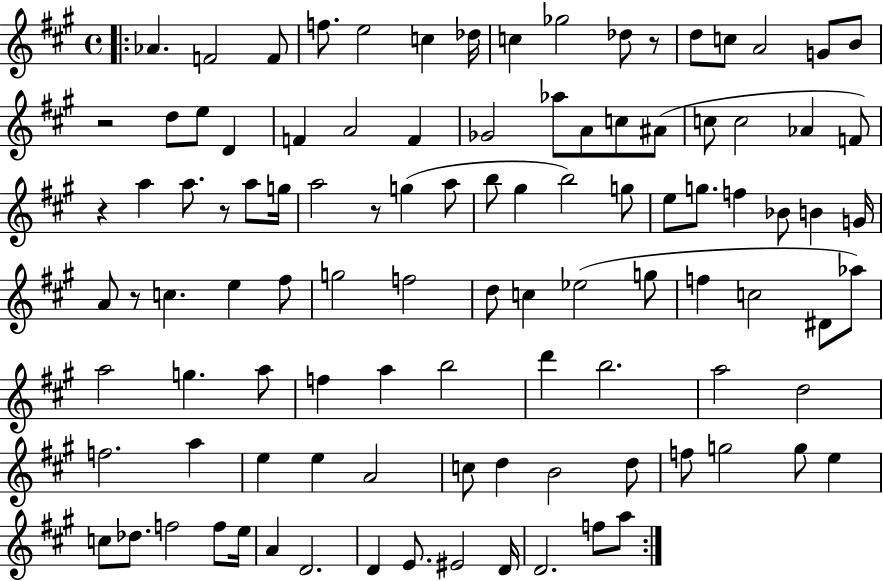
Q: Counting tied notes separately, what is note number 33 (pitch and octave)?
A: A5